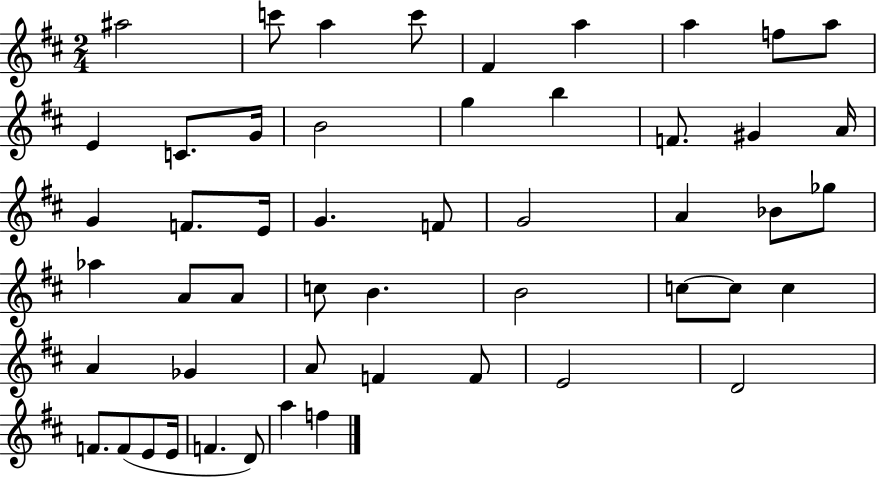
{
  \clef treble
  \numericTimeSignature
  \time 2/4
  \key d \major
  ais''2 | c'''8 a''4 c'''8 | fis'4 a''4 | a''4 f''8 a''8 | \break e'4 c'8. g'16 | b'2 | g''4 b''4 | f'8. gis'4 a'16 | \break g'4 f'8. e'16 | g'4. f'8 | g'2 | a'4 bes'8 ges''8 | \break aes''4 a'8 a'8 | c''8 b'4. | b'2 | c''8~ c''8 c''4 | \break a'4 ges'4 | a'8 f'4 f'8 | e'2 | d'2 | \break f'8. f'8( e'8 e'16 | f'4. d'8) | a''4 f''4 | \bar "|."
}